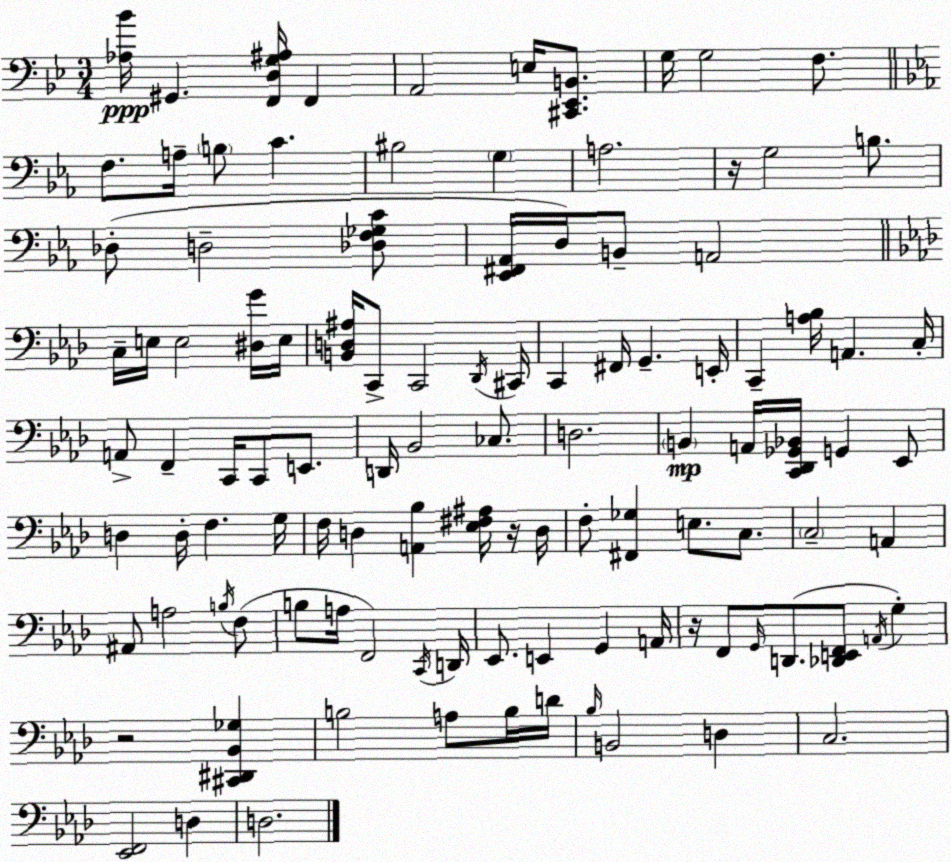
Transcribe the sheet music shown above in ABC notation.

X:1
T:
M:3/4
L:1/8
K:Bb clef=bass
!ppp![_A,B]/2 ^G,,3 [F,,D,=G,^A,]/2 F,,2 | A,,4 =E,/2 [^C,,_E,,=B,,]3/2 | G,/2 G,4 F,3/2 ||
K:Eb clef=bass
F,3/2 !tenuto!=A,/2 =B, C3 | ^B,4 G,2 | =A,6 | z/2 G,4 =B,3/2 |
(._D, !tenuto!=D,4 [_D,F,_G,C] | [E,,^F,,A,,]/2 D,/2) !tenuto!=B,, =A,,4 ||
K:Fm clef=bass
!tenuto!C,/2 =E,/2 =E,4 [^D,G]/2 =E,/2 | [=B,,=D,^A,]/2 !accent!C,, C,,4 {/_D,,/2} ^C,,/2 | C,,2 ^F,,/2 !tenuto!G,,3 .=E,,/2 | !tenuto!C,,2 [=A,B,]/2 =A,,3 .C,/2 |
!accent!=A,, !tenuto!F,,2 C,,/2 C,, =E,,3/2 | =D,,/2 B,,4 _C,3/2 | =D,6 | !mp!=B,,2 =A,,/2 [C,,D,,_G,,_B,,]/2 =G,,2 E,, |
=D,2 .=D,/2 F,3 G,/2 | F,/2 =D,2 [=A,,B,]2 [E,^F,^A,]/2 z/2 =D,/2 | .F, [^F,,_G,]2 =E,3/2 C,3/2 | !tenuto!C,4 =A,,2 |
^A,, =A,4 {/=B,/2} (F, | =B, =A,/2 F,,4) {/C,,/2} =D,,/2 | E,,3/2 =E,,2 G,,2 =A,,/2 | z/2 F,, {G,,/2} (=D,,3/2 [_D,,=E,,F,,] {/=A,,/2} .G,2) |
z4 [^C,,^D,,B,,_G,]2 | =B,4 =A, =B,/2 =D/2 | {B,/2} =B,,4 =D,2 | C,6 |
[E,,F,,]4 =D,2 | =D,6 |]